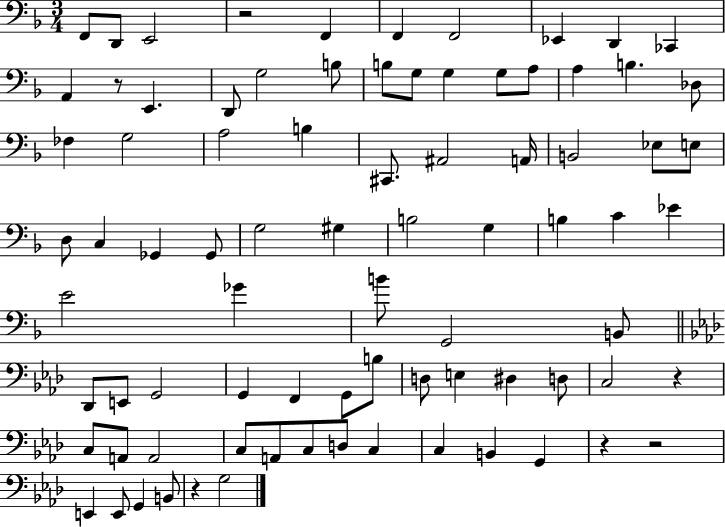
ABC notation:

X:1
T:
M:3/4
L:1/8
K:F clef=bass
F,, D,, E,,4 | z4 F,,2 | F,,2 F,,4 | _E,,2 D,,2 _C,,2 |
A,,2 z E,,3 | D,, G,4 =B, | =B, G, G,2 G, A, | A,2 =B,3 _D, |
_F,2 G,4 | A,4 =B,2 | ^C,,3/2 ^A,,4 =A,,/2 | =B,,4 _E, =E, |
D, C,2 _G,,2 _G,, | G,4 ^G,2 | =B,4 G,2 | =B,2 C2 _E2 |
E4 _G2 | =B G,,4 =B,, ||
K:Ab clef=bass
D,, =E,, G,,4 | G,,2 F,,2 G,, =B, | =D, =E,2 ^D,2 =D, | C,4 z2 |
C, =A,, =A,,4 | C, =A,, C, =D, C,2 | C,2 =B,,2 G,,2 | z2 z4 |
=E,,2 =E,, G,,2 =B,, | z2 G,4 |]